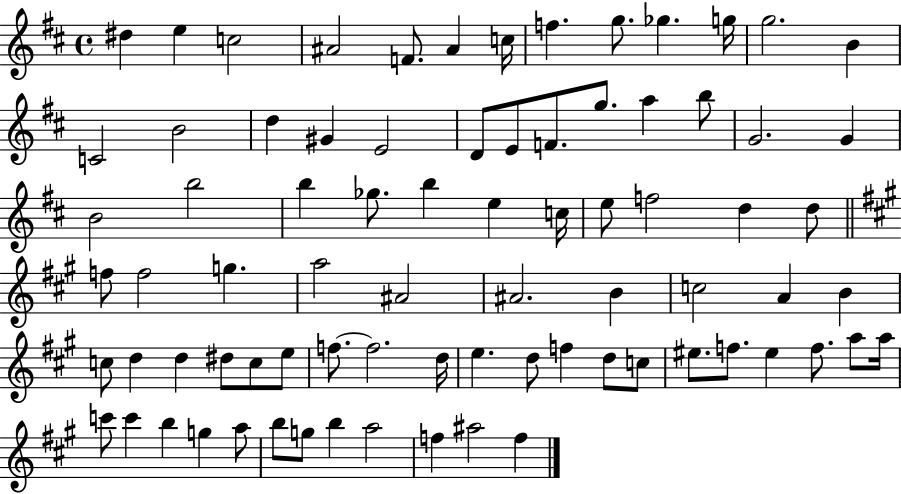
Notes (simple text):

D#5/q E5/q C5/h A#4/h F4/e. A#4/q C5/s F5/q. G5/e. Gb5/q. G5/s G5/h. B4/q C4/h B4/h D5/q G#4/q E4/h D4/e E4/e F4/e. G5/e. A5/q B5/e G4/h. G4/q B4/h B5/h B5/q Gb5/e. B5/q E5/q C5/s E5/e F5/h D5/q D5/e F5/e F5/h G5/q. A5/h A#4/h A#4/h. B4/q C5/h A4/q B4/q C5/e D5/q D5/q D#5/e C5/e E5/e F5/e. F5/h. D5/s E5/q. D5/e F5/q D5/e C5/e E#5/e. F5/e. E#5/q F5/e. A5/e A5/s C6/e C6/q B5/q G5/q A5/e B5/e G5/e B5/q A5/h F5/q A#5/h F5/q